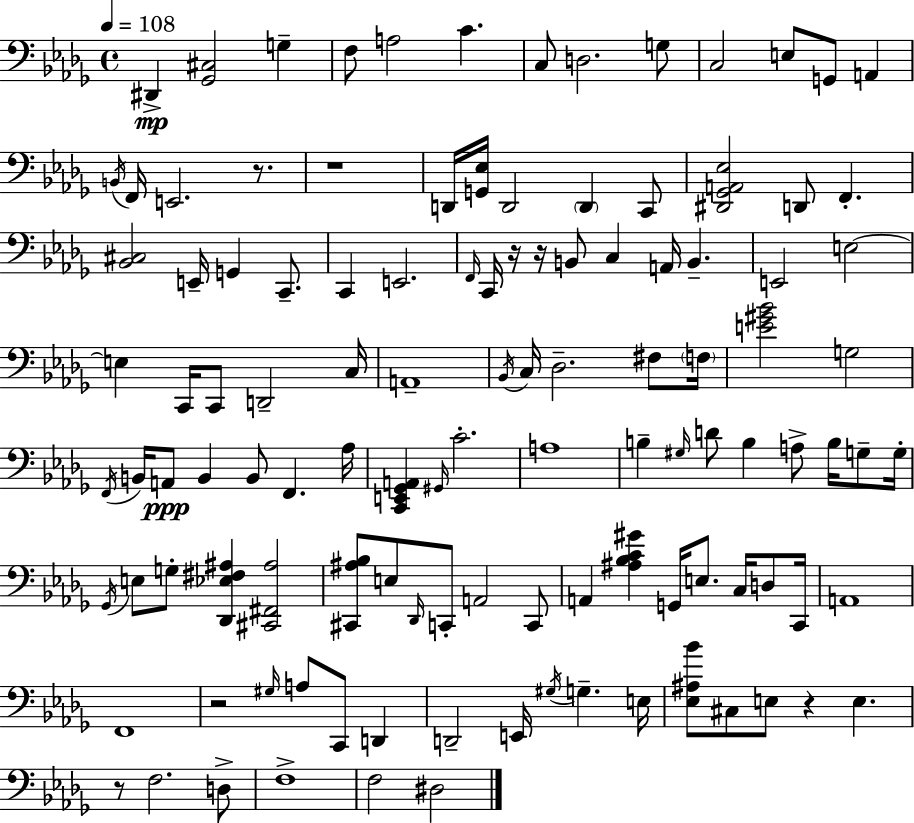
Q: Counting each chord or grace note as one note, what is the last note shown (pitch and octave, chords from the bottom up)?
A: D#3